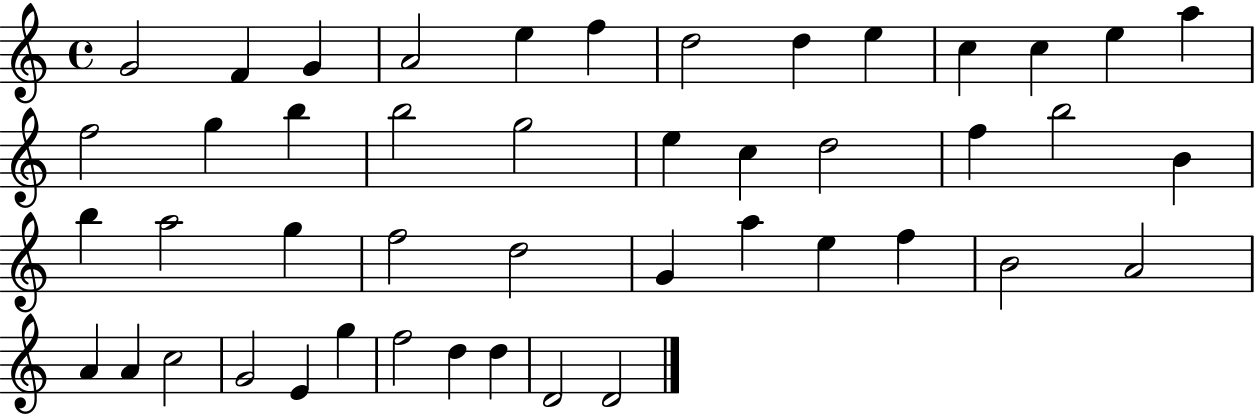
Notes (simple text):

G4/h F4/q G4/q A4/h E5/q F5/q D5/h D5/q E5/q C5/q C5/q E5/q A5/q F5/h G5/q B5/q B5/h G5/h E5/q C5/q D5/h F5/q B5/h B4/q B5/q A5/h G5/q F5/h D5/h G4/q A5/q E5/q F5/q B4/h A4/h A4/q A4/q C5/h G4/h E4/q G5/q F5/h D5/q D5/q D4/h D4/h